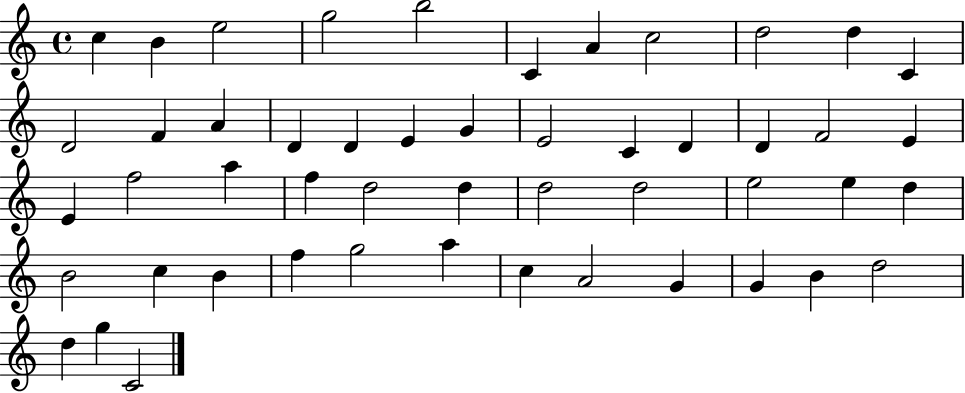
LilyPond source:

{
  \clef treble
  \time 4/4
  \defaultTimeSignature
  \key c \major
  c''4 b'4 e''2 | g''2 b''2 | c'4 a'4 c''2 | d''2 d''4 c'4 | \break d'2 f'4 a'4 | d'4 d'4 e'4 g'4 | e'2 c'4 d'4 | d'4 f'2 e'4 | \break e'4 f''2 a''4 | f''4 d''2 d''4 | d''2 d''2 | e''2 e''4 d''4 | \break b'2 c''4 b'4 | f''4 g''2 a''4 | c''4 a'2 g'4 | g'4 b'4 d''2 | \break d''4 g''4 c'2 | \bar "|."
}